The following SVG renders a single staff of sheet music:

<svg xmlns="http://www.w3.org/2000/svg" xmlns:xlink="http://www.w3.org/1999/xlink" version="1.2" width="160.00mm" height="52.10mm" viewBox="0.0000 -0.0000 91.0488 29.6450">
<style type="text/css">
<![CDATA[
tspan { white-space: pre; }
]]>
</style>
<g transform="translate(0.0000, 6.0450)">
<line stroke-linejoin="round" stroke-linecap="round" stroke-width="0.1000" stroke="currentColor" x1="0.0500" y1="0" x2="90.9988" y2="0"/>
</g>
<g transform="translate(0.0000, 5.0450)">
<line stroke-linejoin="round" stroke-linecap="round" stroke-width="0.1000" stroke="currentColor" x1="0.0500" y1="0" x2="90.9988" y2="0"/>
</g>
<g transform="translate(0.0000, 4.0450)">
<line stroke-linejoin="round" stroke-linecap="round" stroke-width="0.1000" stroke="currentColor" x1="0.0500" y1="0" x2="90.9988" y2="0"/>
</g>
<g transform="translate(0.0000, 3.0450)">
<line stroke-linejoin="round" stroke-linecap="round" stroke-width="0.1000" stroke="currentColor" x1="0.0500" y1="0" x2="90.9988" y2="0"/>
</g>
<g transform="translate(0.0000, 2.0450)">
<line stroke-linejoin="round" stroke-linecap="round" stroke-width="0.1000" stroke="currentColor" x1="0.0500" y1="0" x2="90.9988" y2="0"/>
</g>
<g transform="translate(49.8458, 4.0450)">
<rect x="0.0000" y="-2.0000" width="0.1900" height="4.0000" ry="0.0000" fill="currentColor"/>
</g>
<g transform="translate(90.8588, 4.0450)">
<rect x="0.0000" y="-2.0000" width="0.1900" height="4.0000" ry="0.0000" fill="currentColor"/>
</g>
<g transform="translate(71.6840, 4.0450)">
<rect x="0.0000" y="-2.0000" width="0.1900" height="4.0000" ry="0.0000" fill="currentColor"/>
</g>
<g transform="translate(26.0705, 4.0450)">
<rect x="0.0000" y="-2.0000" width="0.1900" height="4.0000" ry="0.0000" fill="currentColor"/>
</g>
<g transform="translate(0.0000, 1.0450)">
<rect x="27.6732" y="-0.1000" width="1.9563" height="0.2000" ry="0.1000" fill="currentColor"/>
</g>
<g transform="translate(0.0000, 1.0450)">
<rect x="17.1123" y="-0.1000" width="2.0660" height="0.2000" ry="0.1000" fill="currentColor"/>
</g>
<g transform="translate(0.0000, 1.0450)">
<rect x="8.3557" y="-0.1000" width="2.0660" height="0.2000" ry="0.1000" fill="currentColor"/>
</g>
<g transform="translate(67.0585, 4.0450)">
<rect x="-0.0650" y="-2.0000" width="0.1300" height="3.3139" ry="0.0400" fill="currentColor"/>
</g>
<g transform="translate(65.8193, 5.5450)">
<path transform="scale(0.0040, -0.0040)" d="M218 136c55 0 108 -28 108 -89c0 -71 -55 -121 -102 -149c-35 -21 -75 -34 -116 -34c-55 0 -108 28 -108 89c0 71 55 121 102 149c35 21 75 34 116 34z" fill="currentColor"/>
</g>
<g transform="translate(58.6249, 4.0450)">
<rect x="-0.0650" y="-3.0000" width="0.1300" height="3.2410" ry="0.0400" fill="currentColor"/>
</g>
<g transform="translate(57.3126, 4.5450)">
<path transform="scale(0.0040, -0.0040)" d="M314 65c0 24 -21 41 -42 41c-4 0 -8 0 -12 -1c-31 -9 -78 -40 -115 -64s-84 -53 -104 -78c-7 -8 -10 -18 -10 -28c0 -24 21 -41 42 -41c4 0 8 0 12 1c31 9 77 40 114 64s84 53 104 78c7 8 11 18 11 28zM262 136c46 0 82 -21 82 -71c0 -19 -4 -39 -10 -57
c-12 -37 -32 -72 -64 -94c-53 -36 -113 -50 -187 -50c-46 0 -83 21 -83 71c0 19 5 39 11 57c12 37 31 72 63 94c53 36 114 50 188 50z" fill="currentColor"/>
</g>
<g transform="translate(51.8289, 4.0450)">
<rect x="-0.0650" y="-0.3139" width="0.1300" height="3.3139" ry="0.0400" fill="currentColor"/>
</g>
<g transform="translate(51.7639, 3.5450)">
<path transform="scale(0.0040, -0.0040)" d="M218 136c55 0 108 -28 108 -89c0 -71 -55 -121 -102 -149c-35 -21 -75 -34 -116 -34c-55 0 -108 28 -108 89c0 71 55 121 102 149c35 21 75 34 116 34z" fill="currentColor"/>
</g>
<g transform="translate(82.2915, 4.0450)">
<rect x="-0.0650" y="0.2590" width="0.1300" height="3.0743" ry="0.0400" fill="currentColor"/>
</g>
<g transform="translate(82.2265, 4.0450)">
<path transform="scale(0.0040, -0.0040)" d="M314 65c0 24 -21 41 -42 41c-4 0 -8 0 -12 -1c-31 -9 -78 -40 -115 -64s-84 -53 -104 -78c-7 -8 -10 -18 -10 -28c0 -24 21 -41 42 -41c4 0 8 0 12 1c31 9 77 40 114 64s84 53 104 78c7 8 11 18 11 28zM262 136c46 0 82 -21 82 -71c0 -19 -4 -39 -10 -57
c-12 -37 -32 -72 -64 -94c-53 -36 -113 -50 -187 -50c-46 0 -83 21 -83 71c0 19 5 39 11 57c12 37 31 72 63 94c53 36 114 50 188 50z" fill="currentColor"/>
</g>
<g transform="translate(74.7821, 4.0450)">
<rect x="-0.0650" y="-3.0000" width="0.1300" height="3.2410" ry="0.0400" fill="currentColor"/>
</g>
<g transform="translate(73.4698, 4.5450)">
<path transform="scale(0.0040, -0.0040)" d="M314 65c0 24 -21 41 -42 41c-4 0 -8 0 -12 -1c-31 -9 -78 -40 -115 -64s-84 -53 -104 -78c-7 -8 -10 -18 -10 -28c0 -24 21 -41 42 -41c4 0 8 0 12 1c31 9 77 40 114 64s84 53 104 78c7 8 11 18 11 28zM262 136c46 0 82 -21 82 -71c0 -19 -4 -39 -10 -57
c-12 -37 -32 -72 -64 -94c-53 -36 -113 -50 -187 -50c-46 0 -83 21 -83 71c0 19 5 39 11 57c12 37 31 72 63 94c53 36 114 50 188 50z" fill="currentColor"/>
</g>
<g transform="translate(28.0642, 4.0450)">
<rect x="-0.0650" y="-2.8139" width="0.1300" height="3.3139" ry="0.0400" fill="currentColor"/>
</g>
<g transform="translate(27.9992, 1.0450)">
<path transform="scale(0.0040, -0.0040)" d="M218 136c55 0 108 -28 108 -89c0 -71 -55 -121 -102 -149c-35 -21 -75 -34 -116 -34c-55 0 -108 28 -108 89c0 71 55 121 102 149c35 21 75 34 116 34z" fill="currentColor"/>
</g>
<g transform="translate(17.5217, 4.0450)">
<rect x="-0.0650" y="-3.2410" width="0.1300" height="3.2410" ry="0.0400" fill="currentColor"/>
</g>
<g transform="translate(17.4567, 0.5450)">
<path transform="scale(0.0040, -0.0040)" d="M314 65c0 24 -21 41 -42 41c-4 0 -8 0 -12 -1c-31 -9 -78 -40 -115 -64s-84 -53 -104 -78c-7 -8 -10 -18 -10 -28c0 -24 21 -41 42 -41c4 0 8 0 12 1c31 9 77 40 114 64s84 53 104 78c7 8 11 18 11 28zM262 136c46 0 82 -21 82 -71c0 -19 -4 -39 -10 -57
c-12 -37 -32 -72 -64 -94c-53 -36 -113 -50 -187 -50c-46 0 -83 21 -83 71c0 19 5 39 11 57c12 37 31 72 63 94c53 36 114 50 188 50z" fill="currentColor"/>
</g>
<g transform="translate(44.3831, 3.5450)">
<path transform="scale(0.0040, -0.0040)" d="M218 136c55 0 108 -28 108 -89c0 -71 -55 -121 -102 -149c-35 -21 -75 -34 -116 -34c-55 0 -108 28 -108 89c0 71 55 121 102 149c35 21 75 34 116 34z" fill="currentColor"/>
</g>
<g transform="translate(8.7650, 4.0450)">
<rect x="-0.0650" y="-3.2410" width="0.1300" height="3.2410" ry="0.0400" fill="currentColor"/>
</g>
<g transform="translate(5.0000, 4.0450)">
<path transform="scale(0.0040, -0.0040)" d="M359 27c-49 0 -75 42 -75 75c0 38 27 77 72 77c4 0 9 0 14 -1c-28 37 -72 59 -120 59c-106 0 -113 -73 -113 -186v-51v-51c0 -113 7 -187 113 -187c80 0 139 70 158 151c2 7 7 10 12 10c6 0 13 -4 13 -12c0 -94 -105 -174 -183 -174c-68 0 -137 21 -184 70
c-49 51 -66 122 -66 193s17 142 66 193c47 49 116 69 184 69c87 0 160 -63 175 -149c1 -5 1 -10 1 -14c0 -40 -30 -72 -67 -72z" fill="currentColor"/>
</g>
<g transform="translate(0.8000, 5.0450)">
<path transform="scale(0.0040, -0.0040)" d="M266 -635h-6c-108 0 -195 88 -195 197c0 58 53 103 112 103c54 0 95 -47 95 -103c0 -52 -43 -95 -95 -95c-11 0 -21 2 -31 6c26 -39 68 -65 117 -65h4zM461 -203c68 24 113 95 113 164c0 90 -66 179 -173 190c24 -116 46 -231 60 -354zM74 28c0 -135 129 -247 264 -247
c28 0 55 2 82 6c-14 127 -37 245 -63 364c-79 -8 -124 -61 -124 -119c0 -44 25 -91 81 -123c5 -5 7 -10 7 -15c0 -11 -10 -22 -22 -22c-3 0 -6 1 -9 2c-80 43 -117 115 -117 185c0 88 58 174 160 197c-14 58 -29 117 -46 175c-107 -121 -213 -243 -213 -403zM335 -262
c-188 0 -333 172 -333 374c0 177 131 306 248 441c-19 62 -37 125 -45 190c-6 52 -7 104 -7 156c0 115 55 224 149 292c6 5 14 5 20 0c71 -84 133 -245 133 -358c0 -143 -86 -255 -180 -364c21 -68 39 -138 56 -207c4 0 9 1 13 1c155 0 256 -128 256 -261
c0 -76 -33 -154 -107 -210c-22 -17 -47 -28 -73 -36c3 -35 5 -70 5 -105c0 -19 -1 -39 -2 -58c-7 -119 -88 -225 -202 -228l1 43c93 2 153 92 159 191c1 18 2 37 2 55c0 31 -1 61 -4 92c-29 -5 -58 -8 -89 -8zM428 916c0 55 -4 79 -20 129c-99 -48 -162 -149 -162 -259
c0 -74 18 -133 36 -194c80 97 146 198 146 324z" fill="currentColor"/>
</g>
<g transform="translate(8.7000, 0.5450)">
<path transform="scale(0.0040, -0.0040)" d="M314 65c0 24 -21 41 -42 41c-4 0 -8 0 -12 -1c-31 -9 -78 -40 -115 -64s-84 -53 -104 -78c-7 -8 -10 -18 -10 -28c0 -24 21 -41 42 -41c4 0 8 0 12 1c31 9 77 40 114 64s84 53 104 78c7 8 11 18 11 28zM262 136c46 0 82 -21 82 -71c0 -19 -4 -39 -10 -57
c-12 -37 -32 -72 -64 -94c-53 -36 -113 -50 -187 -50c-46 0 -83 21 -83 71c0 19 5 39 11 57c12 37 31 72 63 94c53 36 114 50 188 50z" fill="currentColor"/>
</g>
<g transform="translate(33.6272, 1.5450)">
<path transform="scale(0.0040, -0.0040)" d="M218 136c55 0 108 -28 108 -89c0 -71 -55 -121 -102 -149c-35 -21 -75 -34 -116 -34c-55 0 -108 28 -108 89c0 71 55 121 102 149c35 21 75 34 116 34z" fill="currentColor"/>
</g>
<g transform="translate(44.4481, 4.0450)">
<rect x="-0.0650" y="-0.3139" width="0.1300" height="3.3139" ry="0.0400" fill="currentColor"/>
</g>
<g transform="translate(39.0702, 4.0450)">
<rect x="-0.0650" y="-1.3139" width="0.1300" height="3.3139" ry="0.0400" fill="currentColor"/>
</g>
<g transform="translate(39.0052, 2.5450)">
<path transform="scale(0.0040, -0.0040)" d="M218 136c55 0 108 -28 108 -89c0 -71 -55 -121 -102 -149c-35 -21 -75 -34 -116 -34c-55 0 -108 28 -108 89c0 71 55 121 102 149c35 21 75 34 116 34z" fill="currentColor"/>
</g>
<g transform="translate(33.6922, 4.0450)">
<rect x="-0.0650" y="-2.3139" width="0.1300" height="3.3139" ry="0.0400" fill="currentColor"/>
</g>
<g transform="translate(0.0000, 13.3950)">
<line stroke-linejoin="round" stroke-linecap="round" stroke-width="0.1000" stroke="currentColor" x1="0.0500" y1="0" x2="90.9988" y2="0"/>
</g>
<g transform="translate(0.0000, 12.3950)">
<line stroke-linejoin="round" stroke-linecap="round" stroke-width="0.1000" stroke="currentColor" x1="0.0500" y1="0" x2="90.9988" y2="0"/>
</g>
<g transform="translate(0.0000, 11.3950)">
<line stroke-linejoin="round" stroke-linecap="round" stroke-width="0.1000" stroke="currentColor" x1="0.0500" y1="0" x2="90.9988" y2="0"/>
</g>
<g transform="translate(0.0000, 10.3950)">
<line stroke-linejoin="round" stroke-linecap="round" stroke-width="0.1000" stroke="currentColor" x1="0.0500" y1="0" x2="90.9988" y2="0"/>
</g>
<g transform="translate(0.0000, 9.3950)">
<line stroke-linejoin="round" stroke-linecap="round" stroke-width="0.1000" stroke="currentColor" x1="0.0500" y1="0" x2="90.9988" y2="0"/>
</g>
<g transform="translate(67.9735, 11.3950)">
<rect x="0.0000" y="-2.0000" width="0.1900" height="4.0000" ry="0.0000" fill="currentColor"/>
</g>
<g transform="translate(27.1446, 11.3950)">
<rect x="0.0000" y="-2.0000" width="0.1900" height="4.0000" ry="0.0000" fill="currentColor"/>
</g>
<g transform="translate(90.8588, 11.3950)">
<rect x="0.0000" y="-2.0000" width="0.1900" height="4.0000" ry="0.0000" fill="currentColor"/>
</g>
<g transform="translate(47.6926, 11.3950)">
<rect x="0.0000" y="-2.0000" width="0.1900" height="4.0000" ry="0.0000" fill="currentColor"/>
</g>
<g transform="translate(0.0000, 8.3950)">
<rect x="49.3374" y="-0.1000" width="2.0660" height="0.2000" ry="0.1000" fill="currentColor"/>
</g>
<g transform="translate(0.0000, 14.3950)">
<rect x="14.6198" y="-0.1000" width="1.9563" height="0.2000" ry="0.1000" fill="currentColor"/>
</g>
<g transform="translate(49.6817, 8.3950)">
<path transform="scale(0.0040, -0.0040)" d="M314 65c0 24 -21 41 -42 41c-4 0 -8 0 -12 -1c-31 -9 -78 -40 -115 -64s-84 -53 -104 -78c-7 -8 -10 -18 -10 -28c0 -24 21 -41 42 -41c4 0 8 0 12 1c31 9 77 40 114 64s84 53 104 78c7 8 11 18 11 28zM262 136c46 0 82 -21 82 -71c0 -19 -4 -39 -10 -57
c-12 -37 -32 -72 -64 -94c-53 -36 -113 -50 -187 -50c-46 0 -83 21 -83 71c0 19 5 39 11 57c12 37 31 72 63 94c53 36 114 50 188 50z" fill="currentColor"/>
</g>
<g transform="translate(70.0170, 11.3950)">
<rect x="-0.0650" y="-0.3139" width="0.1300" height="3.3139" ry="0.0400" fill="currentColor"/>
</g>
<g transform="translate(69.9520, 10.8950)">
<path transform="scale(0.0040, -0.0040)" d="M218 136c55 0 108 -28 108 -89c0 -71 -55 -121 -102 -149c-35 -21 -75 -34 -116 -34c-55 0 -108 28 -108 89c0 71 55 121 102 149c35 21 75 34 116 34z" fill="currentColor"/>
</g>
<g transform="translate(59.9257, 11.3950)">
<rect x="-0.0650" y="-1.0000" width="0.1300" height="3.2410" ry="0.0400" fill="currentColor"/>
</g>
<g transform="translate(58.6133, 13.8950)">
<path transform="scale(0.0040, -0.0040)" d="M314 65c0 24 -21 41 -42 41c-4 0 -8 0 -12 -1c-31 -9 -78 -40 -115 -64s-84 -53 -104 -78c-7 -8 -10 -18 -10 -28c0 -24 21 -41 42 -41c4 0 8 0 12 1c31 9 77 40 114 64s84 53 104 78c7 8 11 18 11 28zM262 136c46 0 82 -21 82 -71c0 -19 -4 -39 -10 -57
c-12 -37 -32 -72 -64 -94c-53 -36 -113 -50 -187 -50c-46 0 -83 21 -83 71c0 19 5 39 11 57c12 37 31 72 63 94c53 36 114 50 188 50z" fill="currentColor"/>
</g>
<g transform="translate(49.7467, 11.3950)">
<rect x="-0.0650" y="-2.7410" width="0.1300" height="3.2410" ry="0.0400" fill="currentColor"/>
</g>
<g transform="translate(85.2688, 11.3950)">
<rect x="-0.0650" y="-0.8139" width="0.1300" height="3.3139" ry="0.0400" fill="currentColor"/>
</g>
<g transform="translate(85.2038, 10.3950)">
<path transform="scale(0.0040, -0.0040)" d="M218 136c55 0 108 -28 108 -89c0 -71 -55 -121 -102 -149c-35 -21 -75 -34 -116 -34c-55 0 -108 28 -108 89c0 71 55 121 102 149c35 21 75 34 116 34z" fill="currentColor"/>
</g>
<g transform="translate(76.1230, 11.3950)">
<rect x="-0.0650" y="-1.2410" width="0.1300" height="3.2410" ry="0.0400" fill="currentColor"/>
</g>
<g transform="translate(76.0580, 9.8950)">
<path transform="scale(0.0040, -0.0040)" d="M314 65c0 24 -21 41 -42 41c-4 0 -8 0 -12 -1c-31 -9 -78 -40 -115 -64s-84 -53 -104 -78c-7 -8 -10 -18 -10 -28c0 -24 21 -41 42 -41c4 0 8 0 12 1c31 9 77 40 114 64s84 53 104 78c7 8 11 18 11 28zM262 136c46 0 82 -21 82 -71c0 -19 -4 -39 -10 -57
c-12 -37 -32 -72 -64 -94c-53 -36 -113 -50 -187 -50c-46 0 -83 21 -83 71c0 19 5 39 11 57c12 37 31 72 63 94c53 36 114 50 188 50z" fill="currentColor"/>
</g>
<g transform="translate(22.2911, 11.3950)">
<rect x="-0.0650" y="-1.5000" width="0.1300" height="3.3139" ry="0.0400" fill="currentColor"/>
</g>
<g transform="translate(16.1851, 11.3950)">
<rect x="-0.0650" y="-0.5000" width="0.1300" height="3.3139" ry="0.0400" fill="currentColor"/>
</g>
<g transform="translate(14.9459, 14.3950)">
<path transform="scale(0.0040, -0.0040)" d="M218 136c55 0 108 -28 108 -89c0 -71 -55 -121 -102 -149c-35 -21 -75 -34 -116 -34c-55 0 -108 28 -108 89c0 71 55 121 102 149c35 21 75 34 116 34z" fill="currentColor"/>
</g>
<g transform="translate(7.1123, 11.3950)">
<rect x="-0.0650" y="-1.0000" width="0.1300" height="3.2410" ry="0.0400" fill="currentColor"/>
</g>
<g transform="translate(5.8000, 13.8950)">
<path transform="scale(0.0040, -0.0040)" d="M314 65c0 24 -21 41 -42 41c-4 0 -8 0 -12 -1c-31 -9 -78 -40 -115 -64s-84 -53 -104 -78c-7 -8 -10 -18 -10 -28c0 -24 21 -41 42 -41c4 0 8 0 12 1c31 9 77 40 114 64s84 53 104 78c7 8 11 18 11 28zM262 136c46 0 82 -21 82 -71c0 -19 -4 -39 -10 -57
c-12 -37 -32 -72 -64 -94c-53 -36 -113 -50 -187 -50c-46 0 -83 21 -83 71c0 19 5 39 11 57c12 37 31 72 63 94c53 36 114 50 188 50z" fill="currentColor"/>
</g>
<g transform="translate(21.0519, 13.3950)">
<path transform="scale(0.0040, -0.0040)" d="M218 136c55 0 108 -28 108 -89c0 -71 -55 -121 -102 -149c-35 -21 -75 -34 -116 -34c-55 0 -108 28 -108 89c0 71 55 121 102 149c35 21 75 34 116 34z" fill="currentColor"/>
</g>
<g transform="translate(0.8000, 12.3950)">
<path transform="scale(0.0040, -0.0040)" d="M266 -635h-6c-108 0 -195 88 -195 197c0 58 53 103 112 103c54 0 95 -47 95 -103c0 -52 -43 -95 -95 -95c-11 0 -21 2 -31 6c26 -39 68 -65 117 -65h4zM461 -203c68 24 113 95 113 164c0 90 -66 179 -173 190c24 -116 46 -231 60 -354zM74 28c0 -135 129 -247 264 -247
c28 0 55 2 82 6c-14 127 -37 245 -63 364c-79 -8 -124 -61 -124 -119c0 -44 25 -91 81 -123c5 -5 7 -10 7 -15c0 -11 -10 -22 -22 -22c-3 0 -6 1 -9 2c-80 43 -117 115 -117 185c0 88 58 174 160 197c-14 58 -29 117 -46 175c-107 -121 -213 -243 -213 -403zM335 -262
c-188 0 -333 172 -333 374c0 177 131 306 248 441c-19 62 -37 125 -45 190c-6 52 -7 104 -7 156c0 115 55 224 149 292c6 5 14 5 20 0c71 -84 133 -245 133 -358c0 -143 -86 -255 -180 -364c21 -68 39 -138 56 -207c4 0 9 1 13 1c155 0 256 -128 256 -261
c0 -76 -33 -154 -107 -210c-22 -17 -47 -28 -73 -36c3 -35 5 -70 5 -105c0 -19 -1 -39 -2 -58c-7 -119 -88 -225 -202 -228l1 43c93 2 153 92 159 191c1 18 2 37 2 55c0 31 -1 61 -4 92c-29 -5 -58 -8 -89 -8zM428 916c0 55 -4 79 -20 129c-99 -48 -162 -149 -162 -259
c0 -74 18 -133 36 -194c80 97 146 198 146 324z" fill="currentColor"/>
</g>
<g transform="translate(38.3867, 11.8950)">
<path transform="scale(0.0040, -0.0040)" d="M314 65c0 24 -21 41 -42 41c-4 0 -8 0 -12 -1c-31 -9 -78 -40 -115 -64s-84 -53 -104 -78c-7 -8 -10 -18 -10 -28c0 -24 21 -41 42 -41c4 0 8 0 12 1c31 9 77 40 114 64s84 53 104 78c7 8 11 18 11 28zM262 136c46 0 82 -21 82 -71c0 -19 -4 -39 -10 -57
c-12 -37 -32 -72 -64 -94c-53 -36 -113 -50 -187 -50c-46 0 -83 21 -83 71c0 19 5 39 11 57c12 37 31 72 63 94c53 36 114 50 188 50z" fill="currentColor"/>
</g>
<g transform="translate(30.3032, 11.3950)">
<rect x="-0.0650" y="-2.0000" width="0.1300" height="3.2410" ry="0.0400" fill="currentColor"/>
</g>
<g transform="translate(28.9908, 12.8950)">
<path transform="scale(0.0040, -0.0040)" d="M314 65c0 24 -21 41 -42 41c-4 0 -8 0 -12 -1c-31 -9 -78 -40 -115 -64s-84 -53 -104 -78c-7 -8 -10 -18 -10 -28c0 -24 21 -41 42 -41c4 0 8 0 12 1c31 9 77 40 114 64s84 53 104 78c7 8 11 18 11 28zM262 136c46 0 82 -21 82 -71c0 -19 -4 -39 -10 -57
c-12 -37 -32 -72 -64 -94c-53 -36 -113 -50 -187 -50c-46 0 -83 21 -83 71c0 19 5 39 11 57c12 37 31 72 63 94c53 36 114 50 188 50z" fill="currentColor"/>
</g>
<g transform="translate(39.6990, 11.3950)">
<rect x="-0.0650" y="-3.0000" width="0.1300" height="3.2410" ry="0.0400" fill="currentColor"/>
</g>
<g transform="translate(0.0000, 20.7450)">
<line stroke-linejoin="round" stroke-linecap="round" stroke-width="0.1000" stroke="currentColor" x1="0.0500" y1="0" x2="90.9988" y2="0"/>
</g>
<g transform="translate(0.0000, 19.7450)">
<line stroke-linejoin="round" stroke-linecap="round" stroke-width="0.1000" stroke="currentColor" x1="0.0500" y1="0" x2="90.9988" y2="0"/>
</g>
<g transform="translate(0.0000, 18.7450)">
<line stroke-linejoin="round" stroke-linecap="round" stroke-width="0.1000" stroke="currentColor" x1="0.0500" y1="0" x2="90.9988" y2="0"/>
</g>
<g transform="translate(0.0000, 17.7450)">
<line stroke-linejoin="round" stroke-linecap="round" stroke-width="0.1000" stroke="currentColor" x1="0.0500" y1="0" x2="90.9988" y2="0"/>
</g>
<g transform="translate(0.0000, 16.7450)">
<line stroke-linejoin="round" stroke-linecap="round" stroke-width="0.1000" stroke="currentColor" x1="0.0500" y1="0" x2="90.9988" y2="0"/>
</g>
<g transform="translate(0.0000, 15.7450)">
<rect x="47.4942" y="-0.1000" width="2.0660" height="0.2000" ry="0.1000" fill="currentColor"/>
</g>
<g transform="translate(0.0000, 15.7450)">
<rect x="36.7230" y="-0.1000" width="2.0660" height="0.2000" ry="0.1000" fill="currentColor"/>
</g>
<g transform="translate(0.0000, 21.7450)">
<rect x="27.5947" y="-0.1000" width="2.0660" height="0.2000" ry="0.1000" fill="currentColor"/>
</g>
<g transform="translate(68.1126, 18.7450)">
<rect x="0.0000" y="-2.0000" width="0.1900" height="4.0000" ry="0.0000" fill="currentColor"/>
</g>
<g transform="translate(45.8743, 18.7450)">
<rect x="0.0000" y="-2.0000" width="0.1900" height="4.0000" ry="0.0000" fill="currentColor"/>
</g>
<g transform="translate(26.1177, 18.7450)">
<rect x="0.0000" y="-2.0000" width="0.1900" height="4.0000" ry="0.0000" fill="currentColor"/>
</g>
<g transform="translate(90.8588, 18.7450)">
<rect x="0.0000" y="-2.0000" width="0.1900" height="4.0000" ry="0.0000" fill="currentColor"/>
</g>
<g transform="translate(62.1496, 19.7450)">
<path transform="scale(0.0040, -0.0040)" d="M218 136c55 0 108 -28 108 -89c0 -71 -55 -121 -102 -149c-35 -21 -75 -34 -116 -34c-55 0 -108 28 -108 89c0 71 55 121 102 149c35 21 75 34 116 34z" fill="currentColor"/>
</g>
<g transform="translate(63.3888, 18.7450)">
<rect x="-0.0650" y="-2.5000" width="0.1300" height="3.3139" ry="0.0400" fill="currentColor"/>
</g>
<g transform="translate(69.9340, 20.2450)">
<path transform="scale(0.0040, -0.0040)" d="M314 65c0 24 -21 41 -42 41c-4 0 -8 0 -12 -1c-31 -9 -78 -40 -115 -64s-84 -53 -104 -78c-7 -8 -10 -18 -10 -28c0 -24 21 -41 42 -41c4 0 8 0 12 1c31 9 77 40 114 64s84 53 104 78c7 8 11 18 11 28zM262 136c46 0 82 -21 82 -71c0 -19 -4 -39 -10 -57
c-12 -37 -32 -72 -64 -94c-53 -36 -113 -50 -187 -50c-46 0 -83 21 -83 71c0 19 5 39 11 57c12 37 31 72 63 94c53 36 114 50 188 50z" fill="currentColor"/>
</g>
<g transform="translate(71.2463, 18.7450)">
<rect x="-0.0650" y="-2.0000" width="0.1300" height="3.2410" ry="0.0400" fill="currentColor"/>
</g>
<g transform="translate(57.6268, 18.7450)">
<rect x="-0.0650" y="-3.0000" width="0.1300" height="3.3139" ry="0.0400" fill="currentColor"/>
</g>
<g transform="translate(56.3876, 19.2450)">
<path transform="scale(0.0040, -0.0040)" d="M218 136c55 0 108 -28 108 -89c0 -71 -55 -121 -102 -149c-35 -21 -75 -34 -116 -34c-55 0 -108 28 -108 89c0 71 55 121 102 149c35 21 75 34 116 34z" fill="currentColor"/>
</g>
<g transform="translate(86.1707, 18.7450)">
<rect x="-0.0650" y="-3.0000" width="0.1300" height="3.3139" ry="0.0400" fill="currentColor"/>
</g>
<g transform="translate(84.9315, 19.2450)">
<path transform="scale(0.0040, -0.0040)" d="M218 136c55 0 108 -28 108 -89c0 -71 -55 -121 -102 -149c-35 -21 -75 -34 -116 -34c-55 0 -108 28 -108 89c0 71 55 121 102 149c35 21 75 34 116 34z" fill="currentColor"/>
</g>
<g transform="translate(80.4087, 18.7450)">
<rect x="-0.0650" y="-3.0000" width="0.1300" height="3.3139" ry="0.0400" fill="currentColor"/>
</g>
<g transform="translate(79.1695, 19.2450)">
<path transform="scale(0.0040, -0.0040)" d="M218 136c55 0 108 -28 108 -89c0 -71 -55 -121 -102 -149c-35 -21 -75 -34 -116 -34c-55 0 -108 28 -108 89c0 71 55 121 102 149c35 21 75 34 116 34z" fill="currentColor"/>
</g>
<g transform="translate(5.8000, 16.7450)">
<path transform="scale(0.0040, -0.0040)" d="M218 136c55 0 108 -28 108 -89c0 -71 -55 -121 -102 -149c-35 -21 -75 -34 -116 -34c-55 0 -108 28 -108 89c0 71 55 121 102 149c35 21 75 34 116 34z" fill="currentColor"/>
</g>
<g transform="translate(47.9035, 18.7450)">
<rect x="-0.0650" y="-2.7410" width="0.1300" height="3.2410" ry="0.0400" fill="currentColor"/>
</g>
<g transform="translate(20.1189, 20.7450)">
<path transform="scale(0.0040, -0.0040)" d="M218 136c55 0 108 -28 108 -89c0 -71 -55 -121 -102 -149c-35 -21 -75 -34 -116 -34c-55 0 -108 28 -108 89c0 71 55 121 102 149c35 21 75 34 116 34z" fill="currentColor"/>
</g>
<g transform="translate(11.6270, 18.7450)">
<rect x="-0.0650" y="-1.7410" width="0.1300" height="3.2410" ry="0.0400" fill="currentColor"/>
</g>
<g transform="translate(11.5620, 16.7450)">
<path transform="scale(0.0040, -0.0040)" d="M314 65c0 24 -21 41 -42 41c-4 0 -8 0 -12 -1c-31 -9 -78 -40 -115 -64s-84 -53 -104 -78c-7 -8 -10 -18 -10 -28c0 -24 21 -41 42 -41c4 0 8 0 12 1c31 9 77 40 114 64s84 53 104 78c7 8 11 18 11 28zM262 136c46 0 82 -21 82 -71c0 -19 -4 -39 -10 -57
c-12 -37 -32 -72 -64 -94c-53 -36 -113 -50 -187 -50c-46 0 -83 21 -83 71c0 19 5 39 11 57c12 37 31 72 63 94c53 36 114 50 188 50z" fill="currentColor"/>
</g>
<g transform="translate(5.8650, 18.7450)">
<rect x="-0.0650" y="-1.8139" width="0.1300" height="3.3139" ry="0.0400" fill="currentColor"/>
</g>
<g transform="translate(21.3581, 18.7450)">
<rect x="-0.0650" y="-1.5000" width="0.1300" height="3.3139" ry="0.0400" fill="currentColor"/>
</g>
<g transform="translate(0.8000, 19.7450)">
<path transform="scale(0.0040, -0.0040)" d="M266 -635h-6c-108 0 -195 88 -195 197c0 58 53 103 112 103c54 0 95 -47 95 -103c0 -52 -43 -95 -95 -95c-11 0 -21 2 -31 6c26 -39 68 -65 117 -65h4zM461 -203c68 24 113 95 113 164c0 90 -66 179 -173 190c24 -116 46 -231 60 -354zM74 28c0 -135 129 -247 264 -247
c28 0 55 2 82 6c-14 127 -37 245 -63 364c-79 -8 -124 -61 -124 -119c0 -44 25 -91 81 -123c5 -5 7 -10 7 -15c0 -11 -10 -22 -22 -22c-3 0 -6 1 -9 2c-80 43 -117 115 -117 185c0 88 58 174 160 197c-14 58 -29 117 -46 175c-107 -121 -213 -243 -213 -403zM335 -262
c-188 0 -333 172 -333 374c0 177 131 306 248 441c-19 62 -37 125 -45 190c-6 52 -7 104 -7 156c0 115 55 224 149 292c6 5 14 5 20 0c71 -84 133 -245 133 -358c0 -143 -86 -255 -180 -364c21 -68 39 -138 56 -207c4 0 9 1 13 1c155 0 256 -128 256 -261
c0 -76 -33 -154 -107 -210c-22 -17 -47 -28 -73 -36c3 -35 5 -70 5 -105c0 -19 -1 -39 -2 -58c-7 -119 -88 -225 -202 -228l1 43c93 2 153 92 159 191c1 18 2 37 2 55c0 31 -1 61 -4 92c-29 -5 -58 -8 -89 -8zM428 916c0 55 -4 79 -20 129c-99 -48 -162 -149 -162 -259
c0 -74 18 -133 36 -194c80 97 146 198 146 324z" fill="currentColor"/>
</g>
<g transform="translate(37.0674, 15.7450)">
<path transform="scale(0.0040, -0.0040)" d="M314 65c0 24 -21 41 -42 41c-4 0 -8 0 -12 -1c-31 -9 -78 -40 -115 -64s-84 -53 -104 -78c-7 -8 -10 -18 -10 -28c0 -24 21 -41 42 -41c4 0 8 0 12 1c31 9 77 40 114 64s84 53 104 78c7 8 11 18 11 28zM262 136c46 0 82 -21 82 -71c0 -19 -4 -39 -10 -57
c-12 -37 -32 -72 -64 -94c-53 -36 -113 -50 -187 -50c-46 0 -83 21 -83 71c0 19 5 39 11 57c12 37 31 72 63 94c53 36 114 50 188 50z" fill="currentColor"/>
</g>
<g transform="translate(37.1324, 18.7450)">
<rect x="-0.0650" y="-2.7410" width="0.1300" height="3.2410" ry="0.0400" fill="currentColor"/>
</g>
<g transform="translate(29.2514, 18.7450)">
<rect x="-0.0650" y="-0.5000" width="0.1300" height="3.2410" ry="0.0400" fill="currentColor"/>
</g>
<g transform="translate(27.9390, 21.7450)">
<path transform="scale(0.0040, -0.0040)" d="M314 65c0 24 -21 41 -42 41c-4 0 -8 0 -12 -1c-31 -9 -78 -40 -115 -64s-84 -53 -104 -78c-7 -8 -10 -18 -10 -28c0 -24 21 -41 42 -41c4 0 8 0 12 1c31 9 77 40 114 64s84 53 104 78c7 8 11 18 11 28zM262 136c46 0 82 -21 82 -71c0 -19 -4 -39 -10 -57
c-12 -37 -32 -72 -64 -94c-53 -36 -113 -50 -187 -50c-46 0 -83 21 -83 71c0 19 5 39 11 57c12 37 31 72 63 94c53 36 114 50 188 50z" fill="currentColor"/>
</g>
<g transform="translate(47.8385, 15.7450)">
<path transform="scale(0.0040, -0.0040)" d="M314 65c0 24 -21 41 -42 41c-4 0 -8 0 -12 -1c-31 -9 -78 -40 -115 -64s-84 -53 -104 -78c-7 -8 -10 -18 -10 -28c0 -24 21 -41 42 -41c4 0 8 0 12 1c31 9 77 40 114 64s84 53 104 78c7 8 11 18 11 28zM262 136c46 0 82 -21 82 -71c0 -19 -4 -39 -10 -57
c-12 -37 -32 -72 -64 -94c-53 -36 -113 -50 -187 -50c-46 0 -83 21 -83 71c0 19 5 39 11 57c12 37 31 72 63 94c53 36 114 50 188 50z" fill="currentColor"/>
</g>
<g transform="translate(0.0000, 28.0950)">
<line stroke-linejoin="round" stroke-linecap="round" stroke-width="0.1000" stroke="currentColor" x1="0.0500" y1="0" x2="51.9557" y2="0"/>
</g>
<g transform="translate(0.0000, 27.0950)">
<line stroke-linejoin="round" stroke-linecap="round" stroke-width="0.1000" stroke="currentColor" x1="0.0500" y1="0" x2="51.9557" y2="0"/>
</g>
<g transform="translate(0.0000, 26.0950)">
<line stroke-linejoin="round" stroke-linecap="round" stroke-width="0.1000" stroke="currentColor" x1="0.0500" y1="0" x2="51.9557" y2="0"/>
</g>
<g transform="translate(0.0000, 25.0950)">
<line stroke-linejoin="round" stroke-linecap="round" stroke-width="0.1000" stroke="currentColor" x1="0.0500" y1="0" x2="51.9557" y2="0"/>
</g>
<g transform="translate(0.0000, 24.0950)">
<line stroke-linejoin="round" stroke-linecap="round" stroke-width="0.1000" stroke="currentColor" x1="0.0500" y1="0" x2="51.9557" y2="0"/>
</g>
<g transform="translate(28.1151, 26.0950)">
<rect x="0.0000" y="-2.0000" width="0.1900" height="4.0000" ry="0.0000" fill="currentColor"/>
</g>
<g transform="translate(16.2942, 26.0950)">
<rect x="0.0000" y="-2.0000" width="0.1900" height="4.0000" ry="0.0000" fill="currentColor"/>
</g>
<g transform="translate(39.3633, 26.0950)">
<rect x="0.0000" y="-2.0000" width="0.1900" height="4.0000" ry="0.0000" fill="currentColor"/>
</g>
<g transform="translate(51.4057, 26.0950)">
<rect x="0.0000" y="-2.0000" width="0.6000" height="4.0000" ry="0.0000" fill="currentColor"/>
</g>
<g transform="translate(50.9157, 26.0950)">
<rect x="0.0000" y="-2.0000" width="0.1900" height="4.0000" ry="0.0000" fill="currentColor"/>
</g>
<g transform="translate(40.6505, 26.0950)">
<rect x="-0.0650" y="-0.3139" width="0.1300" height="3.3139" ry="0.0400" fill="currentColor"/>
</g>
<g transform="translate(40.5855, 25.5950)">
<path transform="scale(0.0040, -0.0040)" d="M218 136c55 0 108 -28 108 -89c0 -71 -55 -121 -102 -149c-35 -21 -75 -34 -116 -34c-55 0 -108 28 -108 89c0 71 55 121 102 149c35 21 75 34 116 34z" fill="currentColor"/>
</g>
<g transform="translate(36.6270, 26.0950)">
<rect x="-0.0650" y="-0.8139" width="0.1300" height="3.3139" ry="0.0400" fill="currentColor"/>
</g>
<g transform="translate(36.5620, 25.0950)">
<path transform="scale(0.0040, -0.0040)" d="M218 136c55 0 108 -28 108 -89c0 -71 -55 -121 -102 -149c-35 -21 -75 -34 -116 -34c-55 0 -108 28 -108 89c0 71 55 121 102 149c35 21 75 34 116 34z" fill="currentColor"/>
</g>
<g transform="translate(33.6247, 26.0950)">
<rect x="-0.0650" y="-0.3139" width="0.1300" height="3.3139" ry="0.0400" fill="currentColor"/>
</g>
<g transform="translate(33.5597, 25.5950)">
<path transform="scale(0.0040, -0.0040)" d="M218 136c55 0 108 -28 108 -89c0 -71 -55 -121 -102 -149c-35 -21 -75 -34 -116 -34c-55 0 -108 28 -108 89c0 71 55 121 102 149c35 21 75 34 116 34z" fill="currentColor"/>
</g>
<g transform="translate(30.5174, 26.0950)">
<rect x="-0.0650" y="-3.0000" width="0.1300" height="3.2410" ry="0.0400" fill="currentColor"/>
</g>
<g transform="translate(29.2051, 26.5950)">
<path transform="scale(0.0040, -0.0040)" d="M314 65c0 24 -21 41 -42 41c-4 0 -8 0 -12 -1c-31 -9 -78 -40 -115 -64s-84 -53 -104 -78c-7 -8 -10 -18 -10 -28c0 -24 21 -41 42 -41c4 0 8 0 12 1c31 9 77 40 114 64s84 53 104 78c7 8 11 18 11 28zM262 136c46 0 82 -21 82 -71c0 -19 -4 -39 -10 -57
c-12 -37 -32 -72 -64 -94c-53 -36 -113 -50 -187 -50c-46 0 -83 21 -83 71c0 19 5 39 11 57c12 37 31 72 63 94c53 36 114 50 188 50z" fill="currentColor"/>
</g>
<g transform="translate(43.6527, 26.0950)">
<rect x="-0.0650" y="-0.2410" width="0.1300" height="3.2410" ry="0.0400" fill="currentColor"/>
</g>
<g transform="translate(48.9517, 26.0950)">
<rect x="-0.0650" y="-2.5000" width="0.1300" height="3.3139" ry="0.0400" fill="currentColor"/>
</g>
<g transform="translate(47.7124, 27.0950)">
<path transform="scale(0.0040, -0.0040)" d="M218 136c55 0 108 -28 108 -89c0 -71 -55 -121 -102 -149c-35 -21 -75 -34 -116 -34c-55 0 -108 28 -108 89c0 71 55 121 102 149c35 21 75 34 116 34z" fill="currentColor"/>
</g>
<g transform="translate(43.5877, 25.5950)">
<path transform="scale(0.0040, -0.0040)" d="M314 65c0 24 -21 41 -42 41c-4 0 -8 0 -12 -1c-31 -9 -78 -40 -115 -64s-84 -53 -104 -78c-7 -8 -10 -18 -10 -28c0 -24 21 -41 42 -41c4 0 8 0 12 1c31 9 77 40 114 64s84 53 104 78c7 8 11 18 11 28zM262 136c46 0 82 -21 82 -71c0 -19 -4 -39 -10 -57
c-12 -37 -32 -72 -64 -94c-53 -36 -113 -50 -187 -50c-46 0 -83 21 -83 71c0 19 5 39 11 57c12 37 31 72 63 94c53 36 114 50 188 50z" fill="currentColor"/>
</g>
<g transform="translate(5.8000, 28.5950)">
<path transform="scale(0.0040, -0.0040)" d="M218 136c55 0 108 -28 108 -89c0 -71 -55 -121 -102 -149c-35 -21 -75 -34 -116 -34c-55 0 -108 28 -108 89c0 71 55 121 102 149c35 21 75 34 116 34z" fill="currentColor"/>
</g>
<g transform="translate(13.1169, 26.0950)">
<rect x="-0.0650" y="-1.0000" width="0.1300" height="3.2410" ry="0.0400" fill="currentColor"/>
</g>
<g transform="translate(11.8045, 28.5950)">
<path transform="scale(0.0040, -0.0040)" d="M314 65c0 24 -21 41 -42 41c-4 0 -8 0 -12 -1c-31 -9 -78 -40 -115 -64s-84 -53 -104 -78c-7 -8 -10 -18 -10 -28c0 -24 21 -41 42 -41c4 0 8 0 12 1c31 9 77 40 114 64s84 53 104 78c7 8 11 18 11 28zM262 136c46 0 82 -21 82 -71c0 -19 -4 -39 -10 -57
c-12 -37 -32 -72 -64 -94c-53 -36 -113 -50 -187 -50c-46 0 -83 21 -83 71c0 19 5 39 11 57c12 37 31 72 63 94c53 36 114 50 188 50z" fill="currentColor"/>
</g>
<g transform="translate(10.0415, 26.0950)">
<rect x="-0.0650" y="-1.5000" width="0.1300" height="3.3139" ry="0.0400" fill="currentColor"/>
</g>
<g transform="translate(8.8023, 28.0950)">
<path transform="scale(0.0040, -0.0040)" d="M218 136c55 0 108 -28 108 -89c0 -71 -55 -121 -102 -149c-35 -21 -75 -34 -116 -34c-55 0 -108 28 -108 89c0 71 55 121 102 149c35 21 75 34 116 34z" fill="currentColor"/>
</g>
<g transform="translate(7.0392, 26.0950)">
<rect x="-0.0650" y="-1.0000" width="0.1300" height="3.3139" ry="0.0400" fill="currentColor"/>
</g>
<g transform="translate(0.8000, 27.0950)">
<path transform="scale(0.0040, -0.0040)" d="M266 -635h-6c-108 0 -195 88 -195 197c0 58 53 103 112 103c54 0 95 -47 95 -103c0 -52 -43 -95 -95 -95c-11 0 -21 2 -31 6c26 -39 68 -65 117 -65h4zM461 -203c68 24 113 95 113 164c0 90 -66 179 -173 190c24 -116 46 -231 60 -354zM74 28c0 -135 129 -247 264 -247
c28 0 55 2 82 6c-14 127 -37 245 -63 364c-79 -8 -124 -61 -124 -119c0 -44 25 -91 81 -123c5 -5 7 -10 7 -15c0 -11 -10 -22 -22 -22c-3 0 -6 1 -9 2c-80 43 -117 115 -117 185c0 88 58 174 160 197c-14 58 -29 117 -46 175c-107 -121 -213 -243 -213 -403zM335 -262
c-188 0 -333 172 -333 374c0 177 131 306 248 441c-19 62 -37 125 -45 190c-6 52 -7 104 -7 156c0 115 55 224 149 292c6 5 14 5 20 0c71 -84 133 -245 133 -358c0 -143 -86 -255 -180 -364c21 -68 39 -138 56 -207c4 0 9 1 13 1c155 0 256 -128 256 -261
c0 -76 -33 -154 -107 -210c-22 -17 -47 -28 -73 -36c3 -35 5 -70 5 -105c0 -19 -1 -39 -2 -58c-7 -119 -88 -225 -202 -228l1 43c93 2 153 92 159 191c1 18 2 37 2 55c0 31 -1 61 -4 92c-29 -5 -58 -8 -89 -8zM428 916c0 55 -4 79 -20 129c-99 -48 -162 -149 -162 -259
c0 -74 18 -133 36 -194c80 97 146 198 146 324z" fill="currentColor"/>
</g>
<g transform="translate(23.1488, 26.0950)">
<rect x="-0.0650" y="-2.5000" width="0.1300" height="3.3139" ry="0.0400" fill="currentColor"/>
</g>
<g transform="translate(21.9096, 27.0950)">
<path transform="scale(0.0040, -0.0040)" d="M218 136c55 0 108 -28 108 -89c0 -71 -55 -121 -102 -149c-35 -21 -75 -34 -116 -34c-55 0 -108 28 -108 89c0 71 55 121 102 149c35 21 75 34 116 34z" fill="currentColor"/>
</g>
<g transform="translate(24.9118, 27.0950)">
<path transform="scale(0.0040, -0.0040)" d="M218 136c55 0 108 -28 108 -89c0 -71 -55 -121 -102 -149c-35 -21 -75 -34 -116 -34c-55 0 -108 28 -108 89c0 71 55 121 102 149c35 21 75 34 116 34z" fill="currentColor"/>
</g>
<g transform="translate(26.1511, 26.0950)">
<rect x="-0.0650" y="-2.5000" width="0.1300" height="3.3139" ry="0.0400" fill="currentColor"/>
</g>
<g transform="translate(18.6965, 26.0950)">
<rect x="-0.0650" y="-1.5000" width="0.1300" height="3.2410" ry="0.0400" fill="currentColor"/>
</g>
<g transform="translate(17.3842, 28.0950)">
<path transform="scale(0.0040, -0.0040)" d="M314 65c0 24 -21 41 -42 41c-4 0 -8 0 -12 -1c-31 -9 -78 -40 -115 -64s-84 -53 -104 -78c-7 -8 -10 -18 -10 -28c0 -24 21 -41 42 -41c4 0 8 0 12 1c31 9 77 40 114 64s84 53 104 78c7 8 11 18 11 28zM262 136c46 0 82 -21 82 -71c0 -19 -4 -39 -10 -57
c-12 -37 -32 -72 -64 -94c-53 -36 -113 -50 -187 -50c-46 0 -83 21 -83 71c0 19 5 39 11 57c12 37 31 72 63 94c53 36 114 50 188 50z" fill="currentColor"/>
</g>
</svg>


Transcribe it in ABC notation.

X:1
T:
M:C
L:1/8
K:C
b4 b4 | a2 g2 e2 c2 | c2 A4 F2 | A4 B4 |
D4 C2 E2 | F4 A4 | a4 D4 | c2 e4 d2 |
f2 f4 E2 | C4 a4 | a4 A2 G2 | F4 A2 A2 |
D2 E2 D4 | E4 G2 G2 | A4 c2 d2 | c2 c4 G2 |]